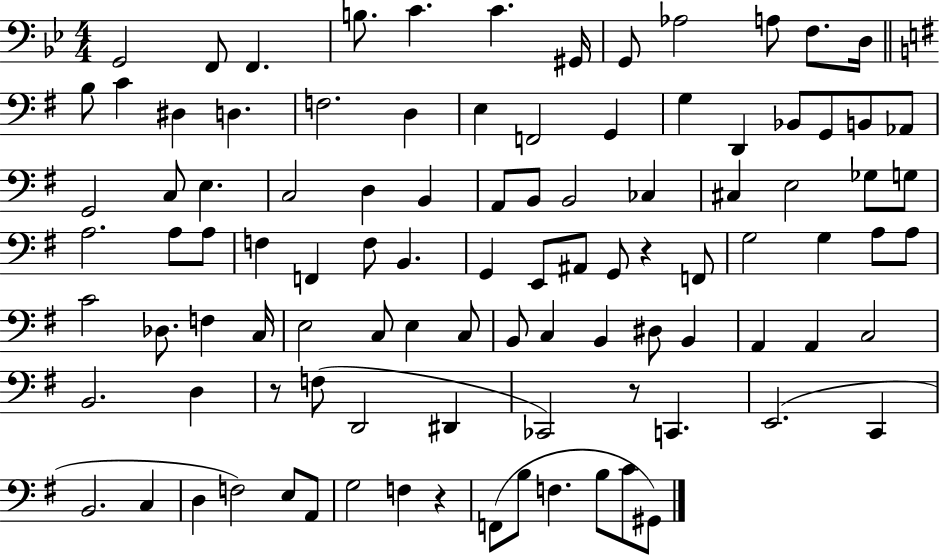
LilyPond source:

{
  \clef bass
  \numericTimeSignature
  \time 4/4
  \key bes \major
  g,2 f,8 f,4. | b8. c'4. c'4. gis,16 | g,8 aes2 a8 f8. d16 | \bar "||" \break \key g \major b8 c'4 dis4 d4. | f2. d4 | e4 f,2 g,4 | g4 d,4 bes,8 g,8 b,8 aes,8 | \break g,2 c8 e4. | c2 d4 b,4 | a,8 b,8 b,2 ces4 | cis4 e2 ges8 g8 | \break a2. a8 a8 | f4 f,4 f8 b,4. | g,4 e,8 ais,8 g,8 r4 f,8 | g2 g4 a8 a8 | \break c'2 des8. f4 c16 | e2 c8 e4 c8 | b,8 c4 b,4 dis8 b,4 | a,4 a,4 c2 | \break b,2. d4 | r8 f8( d,2 dis,4 | ces,2) r8 c,4. | e,2.( c,4 | \break b,2. c4 | d4 f2) e8 a,8 | g2 f4 r4 | f,8( b8 f4. b8 c'8 gis,8) | \break \bar "|."
}